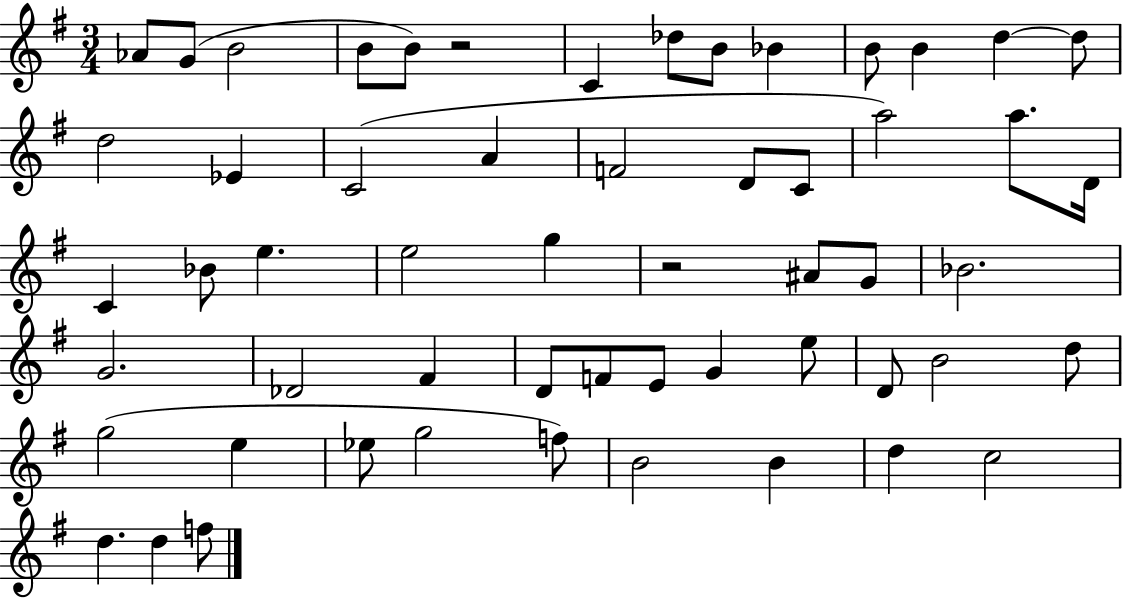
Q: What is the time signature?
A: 3/4